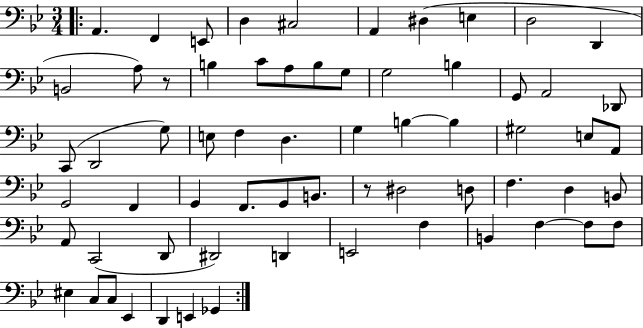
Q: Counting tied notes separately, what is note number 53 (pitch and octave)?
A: B2